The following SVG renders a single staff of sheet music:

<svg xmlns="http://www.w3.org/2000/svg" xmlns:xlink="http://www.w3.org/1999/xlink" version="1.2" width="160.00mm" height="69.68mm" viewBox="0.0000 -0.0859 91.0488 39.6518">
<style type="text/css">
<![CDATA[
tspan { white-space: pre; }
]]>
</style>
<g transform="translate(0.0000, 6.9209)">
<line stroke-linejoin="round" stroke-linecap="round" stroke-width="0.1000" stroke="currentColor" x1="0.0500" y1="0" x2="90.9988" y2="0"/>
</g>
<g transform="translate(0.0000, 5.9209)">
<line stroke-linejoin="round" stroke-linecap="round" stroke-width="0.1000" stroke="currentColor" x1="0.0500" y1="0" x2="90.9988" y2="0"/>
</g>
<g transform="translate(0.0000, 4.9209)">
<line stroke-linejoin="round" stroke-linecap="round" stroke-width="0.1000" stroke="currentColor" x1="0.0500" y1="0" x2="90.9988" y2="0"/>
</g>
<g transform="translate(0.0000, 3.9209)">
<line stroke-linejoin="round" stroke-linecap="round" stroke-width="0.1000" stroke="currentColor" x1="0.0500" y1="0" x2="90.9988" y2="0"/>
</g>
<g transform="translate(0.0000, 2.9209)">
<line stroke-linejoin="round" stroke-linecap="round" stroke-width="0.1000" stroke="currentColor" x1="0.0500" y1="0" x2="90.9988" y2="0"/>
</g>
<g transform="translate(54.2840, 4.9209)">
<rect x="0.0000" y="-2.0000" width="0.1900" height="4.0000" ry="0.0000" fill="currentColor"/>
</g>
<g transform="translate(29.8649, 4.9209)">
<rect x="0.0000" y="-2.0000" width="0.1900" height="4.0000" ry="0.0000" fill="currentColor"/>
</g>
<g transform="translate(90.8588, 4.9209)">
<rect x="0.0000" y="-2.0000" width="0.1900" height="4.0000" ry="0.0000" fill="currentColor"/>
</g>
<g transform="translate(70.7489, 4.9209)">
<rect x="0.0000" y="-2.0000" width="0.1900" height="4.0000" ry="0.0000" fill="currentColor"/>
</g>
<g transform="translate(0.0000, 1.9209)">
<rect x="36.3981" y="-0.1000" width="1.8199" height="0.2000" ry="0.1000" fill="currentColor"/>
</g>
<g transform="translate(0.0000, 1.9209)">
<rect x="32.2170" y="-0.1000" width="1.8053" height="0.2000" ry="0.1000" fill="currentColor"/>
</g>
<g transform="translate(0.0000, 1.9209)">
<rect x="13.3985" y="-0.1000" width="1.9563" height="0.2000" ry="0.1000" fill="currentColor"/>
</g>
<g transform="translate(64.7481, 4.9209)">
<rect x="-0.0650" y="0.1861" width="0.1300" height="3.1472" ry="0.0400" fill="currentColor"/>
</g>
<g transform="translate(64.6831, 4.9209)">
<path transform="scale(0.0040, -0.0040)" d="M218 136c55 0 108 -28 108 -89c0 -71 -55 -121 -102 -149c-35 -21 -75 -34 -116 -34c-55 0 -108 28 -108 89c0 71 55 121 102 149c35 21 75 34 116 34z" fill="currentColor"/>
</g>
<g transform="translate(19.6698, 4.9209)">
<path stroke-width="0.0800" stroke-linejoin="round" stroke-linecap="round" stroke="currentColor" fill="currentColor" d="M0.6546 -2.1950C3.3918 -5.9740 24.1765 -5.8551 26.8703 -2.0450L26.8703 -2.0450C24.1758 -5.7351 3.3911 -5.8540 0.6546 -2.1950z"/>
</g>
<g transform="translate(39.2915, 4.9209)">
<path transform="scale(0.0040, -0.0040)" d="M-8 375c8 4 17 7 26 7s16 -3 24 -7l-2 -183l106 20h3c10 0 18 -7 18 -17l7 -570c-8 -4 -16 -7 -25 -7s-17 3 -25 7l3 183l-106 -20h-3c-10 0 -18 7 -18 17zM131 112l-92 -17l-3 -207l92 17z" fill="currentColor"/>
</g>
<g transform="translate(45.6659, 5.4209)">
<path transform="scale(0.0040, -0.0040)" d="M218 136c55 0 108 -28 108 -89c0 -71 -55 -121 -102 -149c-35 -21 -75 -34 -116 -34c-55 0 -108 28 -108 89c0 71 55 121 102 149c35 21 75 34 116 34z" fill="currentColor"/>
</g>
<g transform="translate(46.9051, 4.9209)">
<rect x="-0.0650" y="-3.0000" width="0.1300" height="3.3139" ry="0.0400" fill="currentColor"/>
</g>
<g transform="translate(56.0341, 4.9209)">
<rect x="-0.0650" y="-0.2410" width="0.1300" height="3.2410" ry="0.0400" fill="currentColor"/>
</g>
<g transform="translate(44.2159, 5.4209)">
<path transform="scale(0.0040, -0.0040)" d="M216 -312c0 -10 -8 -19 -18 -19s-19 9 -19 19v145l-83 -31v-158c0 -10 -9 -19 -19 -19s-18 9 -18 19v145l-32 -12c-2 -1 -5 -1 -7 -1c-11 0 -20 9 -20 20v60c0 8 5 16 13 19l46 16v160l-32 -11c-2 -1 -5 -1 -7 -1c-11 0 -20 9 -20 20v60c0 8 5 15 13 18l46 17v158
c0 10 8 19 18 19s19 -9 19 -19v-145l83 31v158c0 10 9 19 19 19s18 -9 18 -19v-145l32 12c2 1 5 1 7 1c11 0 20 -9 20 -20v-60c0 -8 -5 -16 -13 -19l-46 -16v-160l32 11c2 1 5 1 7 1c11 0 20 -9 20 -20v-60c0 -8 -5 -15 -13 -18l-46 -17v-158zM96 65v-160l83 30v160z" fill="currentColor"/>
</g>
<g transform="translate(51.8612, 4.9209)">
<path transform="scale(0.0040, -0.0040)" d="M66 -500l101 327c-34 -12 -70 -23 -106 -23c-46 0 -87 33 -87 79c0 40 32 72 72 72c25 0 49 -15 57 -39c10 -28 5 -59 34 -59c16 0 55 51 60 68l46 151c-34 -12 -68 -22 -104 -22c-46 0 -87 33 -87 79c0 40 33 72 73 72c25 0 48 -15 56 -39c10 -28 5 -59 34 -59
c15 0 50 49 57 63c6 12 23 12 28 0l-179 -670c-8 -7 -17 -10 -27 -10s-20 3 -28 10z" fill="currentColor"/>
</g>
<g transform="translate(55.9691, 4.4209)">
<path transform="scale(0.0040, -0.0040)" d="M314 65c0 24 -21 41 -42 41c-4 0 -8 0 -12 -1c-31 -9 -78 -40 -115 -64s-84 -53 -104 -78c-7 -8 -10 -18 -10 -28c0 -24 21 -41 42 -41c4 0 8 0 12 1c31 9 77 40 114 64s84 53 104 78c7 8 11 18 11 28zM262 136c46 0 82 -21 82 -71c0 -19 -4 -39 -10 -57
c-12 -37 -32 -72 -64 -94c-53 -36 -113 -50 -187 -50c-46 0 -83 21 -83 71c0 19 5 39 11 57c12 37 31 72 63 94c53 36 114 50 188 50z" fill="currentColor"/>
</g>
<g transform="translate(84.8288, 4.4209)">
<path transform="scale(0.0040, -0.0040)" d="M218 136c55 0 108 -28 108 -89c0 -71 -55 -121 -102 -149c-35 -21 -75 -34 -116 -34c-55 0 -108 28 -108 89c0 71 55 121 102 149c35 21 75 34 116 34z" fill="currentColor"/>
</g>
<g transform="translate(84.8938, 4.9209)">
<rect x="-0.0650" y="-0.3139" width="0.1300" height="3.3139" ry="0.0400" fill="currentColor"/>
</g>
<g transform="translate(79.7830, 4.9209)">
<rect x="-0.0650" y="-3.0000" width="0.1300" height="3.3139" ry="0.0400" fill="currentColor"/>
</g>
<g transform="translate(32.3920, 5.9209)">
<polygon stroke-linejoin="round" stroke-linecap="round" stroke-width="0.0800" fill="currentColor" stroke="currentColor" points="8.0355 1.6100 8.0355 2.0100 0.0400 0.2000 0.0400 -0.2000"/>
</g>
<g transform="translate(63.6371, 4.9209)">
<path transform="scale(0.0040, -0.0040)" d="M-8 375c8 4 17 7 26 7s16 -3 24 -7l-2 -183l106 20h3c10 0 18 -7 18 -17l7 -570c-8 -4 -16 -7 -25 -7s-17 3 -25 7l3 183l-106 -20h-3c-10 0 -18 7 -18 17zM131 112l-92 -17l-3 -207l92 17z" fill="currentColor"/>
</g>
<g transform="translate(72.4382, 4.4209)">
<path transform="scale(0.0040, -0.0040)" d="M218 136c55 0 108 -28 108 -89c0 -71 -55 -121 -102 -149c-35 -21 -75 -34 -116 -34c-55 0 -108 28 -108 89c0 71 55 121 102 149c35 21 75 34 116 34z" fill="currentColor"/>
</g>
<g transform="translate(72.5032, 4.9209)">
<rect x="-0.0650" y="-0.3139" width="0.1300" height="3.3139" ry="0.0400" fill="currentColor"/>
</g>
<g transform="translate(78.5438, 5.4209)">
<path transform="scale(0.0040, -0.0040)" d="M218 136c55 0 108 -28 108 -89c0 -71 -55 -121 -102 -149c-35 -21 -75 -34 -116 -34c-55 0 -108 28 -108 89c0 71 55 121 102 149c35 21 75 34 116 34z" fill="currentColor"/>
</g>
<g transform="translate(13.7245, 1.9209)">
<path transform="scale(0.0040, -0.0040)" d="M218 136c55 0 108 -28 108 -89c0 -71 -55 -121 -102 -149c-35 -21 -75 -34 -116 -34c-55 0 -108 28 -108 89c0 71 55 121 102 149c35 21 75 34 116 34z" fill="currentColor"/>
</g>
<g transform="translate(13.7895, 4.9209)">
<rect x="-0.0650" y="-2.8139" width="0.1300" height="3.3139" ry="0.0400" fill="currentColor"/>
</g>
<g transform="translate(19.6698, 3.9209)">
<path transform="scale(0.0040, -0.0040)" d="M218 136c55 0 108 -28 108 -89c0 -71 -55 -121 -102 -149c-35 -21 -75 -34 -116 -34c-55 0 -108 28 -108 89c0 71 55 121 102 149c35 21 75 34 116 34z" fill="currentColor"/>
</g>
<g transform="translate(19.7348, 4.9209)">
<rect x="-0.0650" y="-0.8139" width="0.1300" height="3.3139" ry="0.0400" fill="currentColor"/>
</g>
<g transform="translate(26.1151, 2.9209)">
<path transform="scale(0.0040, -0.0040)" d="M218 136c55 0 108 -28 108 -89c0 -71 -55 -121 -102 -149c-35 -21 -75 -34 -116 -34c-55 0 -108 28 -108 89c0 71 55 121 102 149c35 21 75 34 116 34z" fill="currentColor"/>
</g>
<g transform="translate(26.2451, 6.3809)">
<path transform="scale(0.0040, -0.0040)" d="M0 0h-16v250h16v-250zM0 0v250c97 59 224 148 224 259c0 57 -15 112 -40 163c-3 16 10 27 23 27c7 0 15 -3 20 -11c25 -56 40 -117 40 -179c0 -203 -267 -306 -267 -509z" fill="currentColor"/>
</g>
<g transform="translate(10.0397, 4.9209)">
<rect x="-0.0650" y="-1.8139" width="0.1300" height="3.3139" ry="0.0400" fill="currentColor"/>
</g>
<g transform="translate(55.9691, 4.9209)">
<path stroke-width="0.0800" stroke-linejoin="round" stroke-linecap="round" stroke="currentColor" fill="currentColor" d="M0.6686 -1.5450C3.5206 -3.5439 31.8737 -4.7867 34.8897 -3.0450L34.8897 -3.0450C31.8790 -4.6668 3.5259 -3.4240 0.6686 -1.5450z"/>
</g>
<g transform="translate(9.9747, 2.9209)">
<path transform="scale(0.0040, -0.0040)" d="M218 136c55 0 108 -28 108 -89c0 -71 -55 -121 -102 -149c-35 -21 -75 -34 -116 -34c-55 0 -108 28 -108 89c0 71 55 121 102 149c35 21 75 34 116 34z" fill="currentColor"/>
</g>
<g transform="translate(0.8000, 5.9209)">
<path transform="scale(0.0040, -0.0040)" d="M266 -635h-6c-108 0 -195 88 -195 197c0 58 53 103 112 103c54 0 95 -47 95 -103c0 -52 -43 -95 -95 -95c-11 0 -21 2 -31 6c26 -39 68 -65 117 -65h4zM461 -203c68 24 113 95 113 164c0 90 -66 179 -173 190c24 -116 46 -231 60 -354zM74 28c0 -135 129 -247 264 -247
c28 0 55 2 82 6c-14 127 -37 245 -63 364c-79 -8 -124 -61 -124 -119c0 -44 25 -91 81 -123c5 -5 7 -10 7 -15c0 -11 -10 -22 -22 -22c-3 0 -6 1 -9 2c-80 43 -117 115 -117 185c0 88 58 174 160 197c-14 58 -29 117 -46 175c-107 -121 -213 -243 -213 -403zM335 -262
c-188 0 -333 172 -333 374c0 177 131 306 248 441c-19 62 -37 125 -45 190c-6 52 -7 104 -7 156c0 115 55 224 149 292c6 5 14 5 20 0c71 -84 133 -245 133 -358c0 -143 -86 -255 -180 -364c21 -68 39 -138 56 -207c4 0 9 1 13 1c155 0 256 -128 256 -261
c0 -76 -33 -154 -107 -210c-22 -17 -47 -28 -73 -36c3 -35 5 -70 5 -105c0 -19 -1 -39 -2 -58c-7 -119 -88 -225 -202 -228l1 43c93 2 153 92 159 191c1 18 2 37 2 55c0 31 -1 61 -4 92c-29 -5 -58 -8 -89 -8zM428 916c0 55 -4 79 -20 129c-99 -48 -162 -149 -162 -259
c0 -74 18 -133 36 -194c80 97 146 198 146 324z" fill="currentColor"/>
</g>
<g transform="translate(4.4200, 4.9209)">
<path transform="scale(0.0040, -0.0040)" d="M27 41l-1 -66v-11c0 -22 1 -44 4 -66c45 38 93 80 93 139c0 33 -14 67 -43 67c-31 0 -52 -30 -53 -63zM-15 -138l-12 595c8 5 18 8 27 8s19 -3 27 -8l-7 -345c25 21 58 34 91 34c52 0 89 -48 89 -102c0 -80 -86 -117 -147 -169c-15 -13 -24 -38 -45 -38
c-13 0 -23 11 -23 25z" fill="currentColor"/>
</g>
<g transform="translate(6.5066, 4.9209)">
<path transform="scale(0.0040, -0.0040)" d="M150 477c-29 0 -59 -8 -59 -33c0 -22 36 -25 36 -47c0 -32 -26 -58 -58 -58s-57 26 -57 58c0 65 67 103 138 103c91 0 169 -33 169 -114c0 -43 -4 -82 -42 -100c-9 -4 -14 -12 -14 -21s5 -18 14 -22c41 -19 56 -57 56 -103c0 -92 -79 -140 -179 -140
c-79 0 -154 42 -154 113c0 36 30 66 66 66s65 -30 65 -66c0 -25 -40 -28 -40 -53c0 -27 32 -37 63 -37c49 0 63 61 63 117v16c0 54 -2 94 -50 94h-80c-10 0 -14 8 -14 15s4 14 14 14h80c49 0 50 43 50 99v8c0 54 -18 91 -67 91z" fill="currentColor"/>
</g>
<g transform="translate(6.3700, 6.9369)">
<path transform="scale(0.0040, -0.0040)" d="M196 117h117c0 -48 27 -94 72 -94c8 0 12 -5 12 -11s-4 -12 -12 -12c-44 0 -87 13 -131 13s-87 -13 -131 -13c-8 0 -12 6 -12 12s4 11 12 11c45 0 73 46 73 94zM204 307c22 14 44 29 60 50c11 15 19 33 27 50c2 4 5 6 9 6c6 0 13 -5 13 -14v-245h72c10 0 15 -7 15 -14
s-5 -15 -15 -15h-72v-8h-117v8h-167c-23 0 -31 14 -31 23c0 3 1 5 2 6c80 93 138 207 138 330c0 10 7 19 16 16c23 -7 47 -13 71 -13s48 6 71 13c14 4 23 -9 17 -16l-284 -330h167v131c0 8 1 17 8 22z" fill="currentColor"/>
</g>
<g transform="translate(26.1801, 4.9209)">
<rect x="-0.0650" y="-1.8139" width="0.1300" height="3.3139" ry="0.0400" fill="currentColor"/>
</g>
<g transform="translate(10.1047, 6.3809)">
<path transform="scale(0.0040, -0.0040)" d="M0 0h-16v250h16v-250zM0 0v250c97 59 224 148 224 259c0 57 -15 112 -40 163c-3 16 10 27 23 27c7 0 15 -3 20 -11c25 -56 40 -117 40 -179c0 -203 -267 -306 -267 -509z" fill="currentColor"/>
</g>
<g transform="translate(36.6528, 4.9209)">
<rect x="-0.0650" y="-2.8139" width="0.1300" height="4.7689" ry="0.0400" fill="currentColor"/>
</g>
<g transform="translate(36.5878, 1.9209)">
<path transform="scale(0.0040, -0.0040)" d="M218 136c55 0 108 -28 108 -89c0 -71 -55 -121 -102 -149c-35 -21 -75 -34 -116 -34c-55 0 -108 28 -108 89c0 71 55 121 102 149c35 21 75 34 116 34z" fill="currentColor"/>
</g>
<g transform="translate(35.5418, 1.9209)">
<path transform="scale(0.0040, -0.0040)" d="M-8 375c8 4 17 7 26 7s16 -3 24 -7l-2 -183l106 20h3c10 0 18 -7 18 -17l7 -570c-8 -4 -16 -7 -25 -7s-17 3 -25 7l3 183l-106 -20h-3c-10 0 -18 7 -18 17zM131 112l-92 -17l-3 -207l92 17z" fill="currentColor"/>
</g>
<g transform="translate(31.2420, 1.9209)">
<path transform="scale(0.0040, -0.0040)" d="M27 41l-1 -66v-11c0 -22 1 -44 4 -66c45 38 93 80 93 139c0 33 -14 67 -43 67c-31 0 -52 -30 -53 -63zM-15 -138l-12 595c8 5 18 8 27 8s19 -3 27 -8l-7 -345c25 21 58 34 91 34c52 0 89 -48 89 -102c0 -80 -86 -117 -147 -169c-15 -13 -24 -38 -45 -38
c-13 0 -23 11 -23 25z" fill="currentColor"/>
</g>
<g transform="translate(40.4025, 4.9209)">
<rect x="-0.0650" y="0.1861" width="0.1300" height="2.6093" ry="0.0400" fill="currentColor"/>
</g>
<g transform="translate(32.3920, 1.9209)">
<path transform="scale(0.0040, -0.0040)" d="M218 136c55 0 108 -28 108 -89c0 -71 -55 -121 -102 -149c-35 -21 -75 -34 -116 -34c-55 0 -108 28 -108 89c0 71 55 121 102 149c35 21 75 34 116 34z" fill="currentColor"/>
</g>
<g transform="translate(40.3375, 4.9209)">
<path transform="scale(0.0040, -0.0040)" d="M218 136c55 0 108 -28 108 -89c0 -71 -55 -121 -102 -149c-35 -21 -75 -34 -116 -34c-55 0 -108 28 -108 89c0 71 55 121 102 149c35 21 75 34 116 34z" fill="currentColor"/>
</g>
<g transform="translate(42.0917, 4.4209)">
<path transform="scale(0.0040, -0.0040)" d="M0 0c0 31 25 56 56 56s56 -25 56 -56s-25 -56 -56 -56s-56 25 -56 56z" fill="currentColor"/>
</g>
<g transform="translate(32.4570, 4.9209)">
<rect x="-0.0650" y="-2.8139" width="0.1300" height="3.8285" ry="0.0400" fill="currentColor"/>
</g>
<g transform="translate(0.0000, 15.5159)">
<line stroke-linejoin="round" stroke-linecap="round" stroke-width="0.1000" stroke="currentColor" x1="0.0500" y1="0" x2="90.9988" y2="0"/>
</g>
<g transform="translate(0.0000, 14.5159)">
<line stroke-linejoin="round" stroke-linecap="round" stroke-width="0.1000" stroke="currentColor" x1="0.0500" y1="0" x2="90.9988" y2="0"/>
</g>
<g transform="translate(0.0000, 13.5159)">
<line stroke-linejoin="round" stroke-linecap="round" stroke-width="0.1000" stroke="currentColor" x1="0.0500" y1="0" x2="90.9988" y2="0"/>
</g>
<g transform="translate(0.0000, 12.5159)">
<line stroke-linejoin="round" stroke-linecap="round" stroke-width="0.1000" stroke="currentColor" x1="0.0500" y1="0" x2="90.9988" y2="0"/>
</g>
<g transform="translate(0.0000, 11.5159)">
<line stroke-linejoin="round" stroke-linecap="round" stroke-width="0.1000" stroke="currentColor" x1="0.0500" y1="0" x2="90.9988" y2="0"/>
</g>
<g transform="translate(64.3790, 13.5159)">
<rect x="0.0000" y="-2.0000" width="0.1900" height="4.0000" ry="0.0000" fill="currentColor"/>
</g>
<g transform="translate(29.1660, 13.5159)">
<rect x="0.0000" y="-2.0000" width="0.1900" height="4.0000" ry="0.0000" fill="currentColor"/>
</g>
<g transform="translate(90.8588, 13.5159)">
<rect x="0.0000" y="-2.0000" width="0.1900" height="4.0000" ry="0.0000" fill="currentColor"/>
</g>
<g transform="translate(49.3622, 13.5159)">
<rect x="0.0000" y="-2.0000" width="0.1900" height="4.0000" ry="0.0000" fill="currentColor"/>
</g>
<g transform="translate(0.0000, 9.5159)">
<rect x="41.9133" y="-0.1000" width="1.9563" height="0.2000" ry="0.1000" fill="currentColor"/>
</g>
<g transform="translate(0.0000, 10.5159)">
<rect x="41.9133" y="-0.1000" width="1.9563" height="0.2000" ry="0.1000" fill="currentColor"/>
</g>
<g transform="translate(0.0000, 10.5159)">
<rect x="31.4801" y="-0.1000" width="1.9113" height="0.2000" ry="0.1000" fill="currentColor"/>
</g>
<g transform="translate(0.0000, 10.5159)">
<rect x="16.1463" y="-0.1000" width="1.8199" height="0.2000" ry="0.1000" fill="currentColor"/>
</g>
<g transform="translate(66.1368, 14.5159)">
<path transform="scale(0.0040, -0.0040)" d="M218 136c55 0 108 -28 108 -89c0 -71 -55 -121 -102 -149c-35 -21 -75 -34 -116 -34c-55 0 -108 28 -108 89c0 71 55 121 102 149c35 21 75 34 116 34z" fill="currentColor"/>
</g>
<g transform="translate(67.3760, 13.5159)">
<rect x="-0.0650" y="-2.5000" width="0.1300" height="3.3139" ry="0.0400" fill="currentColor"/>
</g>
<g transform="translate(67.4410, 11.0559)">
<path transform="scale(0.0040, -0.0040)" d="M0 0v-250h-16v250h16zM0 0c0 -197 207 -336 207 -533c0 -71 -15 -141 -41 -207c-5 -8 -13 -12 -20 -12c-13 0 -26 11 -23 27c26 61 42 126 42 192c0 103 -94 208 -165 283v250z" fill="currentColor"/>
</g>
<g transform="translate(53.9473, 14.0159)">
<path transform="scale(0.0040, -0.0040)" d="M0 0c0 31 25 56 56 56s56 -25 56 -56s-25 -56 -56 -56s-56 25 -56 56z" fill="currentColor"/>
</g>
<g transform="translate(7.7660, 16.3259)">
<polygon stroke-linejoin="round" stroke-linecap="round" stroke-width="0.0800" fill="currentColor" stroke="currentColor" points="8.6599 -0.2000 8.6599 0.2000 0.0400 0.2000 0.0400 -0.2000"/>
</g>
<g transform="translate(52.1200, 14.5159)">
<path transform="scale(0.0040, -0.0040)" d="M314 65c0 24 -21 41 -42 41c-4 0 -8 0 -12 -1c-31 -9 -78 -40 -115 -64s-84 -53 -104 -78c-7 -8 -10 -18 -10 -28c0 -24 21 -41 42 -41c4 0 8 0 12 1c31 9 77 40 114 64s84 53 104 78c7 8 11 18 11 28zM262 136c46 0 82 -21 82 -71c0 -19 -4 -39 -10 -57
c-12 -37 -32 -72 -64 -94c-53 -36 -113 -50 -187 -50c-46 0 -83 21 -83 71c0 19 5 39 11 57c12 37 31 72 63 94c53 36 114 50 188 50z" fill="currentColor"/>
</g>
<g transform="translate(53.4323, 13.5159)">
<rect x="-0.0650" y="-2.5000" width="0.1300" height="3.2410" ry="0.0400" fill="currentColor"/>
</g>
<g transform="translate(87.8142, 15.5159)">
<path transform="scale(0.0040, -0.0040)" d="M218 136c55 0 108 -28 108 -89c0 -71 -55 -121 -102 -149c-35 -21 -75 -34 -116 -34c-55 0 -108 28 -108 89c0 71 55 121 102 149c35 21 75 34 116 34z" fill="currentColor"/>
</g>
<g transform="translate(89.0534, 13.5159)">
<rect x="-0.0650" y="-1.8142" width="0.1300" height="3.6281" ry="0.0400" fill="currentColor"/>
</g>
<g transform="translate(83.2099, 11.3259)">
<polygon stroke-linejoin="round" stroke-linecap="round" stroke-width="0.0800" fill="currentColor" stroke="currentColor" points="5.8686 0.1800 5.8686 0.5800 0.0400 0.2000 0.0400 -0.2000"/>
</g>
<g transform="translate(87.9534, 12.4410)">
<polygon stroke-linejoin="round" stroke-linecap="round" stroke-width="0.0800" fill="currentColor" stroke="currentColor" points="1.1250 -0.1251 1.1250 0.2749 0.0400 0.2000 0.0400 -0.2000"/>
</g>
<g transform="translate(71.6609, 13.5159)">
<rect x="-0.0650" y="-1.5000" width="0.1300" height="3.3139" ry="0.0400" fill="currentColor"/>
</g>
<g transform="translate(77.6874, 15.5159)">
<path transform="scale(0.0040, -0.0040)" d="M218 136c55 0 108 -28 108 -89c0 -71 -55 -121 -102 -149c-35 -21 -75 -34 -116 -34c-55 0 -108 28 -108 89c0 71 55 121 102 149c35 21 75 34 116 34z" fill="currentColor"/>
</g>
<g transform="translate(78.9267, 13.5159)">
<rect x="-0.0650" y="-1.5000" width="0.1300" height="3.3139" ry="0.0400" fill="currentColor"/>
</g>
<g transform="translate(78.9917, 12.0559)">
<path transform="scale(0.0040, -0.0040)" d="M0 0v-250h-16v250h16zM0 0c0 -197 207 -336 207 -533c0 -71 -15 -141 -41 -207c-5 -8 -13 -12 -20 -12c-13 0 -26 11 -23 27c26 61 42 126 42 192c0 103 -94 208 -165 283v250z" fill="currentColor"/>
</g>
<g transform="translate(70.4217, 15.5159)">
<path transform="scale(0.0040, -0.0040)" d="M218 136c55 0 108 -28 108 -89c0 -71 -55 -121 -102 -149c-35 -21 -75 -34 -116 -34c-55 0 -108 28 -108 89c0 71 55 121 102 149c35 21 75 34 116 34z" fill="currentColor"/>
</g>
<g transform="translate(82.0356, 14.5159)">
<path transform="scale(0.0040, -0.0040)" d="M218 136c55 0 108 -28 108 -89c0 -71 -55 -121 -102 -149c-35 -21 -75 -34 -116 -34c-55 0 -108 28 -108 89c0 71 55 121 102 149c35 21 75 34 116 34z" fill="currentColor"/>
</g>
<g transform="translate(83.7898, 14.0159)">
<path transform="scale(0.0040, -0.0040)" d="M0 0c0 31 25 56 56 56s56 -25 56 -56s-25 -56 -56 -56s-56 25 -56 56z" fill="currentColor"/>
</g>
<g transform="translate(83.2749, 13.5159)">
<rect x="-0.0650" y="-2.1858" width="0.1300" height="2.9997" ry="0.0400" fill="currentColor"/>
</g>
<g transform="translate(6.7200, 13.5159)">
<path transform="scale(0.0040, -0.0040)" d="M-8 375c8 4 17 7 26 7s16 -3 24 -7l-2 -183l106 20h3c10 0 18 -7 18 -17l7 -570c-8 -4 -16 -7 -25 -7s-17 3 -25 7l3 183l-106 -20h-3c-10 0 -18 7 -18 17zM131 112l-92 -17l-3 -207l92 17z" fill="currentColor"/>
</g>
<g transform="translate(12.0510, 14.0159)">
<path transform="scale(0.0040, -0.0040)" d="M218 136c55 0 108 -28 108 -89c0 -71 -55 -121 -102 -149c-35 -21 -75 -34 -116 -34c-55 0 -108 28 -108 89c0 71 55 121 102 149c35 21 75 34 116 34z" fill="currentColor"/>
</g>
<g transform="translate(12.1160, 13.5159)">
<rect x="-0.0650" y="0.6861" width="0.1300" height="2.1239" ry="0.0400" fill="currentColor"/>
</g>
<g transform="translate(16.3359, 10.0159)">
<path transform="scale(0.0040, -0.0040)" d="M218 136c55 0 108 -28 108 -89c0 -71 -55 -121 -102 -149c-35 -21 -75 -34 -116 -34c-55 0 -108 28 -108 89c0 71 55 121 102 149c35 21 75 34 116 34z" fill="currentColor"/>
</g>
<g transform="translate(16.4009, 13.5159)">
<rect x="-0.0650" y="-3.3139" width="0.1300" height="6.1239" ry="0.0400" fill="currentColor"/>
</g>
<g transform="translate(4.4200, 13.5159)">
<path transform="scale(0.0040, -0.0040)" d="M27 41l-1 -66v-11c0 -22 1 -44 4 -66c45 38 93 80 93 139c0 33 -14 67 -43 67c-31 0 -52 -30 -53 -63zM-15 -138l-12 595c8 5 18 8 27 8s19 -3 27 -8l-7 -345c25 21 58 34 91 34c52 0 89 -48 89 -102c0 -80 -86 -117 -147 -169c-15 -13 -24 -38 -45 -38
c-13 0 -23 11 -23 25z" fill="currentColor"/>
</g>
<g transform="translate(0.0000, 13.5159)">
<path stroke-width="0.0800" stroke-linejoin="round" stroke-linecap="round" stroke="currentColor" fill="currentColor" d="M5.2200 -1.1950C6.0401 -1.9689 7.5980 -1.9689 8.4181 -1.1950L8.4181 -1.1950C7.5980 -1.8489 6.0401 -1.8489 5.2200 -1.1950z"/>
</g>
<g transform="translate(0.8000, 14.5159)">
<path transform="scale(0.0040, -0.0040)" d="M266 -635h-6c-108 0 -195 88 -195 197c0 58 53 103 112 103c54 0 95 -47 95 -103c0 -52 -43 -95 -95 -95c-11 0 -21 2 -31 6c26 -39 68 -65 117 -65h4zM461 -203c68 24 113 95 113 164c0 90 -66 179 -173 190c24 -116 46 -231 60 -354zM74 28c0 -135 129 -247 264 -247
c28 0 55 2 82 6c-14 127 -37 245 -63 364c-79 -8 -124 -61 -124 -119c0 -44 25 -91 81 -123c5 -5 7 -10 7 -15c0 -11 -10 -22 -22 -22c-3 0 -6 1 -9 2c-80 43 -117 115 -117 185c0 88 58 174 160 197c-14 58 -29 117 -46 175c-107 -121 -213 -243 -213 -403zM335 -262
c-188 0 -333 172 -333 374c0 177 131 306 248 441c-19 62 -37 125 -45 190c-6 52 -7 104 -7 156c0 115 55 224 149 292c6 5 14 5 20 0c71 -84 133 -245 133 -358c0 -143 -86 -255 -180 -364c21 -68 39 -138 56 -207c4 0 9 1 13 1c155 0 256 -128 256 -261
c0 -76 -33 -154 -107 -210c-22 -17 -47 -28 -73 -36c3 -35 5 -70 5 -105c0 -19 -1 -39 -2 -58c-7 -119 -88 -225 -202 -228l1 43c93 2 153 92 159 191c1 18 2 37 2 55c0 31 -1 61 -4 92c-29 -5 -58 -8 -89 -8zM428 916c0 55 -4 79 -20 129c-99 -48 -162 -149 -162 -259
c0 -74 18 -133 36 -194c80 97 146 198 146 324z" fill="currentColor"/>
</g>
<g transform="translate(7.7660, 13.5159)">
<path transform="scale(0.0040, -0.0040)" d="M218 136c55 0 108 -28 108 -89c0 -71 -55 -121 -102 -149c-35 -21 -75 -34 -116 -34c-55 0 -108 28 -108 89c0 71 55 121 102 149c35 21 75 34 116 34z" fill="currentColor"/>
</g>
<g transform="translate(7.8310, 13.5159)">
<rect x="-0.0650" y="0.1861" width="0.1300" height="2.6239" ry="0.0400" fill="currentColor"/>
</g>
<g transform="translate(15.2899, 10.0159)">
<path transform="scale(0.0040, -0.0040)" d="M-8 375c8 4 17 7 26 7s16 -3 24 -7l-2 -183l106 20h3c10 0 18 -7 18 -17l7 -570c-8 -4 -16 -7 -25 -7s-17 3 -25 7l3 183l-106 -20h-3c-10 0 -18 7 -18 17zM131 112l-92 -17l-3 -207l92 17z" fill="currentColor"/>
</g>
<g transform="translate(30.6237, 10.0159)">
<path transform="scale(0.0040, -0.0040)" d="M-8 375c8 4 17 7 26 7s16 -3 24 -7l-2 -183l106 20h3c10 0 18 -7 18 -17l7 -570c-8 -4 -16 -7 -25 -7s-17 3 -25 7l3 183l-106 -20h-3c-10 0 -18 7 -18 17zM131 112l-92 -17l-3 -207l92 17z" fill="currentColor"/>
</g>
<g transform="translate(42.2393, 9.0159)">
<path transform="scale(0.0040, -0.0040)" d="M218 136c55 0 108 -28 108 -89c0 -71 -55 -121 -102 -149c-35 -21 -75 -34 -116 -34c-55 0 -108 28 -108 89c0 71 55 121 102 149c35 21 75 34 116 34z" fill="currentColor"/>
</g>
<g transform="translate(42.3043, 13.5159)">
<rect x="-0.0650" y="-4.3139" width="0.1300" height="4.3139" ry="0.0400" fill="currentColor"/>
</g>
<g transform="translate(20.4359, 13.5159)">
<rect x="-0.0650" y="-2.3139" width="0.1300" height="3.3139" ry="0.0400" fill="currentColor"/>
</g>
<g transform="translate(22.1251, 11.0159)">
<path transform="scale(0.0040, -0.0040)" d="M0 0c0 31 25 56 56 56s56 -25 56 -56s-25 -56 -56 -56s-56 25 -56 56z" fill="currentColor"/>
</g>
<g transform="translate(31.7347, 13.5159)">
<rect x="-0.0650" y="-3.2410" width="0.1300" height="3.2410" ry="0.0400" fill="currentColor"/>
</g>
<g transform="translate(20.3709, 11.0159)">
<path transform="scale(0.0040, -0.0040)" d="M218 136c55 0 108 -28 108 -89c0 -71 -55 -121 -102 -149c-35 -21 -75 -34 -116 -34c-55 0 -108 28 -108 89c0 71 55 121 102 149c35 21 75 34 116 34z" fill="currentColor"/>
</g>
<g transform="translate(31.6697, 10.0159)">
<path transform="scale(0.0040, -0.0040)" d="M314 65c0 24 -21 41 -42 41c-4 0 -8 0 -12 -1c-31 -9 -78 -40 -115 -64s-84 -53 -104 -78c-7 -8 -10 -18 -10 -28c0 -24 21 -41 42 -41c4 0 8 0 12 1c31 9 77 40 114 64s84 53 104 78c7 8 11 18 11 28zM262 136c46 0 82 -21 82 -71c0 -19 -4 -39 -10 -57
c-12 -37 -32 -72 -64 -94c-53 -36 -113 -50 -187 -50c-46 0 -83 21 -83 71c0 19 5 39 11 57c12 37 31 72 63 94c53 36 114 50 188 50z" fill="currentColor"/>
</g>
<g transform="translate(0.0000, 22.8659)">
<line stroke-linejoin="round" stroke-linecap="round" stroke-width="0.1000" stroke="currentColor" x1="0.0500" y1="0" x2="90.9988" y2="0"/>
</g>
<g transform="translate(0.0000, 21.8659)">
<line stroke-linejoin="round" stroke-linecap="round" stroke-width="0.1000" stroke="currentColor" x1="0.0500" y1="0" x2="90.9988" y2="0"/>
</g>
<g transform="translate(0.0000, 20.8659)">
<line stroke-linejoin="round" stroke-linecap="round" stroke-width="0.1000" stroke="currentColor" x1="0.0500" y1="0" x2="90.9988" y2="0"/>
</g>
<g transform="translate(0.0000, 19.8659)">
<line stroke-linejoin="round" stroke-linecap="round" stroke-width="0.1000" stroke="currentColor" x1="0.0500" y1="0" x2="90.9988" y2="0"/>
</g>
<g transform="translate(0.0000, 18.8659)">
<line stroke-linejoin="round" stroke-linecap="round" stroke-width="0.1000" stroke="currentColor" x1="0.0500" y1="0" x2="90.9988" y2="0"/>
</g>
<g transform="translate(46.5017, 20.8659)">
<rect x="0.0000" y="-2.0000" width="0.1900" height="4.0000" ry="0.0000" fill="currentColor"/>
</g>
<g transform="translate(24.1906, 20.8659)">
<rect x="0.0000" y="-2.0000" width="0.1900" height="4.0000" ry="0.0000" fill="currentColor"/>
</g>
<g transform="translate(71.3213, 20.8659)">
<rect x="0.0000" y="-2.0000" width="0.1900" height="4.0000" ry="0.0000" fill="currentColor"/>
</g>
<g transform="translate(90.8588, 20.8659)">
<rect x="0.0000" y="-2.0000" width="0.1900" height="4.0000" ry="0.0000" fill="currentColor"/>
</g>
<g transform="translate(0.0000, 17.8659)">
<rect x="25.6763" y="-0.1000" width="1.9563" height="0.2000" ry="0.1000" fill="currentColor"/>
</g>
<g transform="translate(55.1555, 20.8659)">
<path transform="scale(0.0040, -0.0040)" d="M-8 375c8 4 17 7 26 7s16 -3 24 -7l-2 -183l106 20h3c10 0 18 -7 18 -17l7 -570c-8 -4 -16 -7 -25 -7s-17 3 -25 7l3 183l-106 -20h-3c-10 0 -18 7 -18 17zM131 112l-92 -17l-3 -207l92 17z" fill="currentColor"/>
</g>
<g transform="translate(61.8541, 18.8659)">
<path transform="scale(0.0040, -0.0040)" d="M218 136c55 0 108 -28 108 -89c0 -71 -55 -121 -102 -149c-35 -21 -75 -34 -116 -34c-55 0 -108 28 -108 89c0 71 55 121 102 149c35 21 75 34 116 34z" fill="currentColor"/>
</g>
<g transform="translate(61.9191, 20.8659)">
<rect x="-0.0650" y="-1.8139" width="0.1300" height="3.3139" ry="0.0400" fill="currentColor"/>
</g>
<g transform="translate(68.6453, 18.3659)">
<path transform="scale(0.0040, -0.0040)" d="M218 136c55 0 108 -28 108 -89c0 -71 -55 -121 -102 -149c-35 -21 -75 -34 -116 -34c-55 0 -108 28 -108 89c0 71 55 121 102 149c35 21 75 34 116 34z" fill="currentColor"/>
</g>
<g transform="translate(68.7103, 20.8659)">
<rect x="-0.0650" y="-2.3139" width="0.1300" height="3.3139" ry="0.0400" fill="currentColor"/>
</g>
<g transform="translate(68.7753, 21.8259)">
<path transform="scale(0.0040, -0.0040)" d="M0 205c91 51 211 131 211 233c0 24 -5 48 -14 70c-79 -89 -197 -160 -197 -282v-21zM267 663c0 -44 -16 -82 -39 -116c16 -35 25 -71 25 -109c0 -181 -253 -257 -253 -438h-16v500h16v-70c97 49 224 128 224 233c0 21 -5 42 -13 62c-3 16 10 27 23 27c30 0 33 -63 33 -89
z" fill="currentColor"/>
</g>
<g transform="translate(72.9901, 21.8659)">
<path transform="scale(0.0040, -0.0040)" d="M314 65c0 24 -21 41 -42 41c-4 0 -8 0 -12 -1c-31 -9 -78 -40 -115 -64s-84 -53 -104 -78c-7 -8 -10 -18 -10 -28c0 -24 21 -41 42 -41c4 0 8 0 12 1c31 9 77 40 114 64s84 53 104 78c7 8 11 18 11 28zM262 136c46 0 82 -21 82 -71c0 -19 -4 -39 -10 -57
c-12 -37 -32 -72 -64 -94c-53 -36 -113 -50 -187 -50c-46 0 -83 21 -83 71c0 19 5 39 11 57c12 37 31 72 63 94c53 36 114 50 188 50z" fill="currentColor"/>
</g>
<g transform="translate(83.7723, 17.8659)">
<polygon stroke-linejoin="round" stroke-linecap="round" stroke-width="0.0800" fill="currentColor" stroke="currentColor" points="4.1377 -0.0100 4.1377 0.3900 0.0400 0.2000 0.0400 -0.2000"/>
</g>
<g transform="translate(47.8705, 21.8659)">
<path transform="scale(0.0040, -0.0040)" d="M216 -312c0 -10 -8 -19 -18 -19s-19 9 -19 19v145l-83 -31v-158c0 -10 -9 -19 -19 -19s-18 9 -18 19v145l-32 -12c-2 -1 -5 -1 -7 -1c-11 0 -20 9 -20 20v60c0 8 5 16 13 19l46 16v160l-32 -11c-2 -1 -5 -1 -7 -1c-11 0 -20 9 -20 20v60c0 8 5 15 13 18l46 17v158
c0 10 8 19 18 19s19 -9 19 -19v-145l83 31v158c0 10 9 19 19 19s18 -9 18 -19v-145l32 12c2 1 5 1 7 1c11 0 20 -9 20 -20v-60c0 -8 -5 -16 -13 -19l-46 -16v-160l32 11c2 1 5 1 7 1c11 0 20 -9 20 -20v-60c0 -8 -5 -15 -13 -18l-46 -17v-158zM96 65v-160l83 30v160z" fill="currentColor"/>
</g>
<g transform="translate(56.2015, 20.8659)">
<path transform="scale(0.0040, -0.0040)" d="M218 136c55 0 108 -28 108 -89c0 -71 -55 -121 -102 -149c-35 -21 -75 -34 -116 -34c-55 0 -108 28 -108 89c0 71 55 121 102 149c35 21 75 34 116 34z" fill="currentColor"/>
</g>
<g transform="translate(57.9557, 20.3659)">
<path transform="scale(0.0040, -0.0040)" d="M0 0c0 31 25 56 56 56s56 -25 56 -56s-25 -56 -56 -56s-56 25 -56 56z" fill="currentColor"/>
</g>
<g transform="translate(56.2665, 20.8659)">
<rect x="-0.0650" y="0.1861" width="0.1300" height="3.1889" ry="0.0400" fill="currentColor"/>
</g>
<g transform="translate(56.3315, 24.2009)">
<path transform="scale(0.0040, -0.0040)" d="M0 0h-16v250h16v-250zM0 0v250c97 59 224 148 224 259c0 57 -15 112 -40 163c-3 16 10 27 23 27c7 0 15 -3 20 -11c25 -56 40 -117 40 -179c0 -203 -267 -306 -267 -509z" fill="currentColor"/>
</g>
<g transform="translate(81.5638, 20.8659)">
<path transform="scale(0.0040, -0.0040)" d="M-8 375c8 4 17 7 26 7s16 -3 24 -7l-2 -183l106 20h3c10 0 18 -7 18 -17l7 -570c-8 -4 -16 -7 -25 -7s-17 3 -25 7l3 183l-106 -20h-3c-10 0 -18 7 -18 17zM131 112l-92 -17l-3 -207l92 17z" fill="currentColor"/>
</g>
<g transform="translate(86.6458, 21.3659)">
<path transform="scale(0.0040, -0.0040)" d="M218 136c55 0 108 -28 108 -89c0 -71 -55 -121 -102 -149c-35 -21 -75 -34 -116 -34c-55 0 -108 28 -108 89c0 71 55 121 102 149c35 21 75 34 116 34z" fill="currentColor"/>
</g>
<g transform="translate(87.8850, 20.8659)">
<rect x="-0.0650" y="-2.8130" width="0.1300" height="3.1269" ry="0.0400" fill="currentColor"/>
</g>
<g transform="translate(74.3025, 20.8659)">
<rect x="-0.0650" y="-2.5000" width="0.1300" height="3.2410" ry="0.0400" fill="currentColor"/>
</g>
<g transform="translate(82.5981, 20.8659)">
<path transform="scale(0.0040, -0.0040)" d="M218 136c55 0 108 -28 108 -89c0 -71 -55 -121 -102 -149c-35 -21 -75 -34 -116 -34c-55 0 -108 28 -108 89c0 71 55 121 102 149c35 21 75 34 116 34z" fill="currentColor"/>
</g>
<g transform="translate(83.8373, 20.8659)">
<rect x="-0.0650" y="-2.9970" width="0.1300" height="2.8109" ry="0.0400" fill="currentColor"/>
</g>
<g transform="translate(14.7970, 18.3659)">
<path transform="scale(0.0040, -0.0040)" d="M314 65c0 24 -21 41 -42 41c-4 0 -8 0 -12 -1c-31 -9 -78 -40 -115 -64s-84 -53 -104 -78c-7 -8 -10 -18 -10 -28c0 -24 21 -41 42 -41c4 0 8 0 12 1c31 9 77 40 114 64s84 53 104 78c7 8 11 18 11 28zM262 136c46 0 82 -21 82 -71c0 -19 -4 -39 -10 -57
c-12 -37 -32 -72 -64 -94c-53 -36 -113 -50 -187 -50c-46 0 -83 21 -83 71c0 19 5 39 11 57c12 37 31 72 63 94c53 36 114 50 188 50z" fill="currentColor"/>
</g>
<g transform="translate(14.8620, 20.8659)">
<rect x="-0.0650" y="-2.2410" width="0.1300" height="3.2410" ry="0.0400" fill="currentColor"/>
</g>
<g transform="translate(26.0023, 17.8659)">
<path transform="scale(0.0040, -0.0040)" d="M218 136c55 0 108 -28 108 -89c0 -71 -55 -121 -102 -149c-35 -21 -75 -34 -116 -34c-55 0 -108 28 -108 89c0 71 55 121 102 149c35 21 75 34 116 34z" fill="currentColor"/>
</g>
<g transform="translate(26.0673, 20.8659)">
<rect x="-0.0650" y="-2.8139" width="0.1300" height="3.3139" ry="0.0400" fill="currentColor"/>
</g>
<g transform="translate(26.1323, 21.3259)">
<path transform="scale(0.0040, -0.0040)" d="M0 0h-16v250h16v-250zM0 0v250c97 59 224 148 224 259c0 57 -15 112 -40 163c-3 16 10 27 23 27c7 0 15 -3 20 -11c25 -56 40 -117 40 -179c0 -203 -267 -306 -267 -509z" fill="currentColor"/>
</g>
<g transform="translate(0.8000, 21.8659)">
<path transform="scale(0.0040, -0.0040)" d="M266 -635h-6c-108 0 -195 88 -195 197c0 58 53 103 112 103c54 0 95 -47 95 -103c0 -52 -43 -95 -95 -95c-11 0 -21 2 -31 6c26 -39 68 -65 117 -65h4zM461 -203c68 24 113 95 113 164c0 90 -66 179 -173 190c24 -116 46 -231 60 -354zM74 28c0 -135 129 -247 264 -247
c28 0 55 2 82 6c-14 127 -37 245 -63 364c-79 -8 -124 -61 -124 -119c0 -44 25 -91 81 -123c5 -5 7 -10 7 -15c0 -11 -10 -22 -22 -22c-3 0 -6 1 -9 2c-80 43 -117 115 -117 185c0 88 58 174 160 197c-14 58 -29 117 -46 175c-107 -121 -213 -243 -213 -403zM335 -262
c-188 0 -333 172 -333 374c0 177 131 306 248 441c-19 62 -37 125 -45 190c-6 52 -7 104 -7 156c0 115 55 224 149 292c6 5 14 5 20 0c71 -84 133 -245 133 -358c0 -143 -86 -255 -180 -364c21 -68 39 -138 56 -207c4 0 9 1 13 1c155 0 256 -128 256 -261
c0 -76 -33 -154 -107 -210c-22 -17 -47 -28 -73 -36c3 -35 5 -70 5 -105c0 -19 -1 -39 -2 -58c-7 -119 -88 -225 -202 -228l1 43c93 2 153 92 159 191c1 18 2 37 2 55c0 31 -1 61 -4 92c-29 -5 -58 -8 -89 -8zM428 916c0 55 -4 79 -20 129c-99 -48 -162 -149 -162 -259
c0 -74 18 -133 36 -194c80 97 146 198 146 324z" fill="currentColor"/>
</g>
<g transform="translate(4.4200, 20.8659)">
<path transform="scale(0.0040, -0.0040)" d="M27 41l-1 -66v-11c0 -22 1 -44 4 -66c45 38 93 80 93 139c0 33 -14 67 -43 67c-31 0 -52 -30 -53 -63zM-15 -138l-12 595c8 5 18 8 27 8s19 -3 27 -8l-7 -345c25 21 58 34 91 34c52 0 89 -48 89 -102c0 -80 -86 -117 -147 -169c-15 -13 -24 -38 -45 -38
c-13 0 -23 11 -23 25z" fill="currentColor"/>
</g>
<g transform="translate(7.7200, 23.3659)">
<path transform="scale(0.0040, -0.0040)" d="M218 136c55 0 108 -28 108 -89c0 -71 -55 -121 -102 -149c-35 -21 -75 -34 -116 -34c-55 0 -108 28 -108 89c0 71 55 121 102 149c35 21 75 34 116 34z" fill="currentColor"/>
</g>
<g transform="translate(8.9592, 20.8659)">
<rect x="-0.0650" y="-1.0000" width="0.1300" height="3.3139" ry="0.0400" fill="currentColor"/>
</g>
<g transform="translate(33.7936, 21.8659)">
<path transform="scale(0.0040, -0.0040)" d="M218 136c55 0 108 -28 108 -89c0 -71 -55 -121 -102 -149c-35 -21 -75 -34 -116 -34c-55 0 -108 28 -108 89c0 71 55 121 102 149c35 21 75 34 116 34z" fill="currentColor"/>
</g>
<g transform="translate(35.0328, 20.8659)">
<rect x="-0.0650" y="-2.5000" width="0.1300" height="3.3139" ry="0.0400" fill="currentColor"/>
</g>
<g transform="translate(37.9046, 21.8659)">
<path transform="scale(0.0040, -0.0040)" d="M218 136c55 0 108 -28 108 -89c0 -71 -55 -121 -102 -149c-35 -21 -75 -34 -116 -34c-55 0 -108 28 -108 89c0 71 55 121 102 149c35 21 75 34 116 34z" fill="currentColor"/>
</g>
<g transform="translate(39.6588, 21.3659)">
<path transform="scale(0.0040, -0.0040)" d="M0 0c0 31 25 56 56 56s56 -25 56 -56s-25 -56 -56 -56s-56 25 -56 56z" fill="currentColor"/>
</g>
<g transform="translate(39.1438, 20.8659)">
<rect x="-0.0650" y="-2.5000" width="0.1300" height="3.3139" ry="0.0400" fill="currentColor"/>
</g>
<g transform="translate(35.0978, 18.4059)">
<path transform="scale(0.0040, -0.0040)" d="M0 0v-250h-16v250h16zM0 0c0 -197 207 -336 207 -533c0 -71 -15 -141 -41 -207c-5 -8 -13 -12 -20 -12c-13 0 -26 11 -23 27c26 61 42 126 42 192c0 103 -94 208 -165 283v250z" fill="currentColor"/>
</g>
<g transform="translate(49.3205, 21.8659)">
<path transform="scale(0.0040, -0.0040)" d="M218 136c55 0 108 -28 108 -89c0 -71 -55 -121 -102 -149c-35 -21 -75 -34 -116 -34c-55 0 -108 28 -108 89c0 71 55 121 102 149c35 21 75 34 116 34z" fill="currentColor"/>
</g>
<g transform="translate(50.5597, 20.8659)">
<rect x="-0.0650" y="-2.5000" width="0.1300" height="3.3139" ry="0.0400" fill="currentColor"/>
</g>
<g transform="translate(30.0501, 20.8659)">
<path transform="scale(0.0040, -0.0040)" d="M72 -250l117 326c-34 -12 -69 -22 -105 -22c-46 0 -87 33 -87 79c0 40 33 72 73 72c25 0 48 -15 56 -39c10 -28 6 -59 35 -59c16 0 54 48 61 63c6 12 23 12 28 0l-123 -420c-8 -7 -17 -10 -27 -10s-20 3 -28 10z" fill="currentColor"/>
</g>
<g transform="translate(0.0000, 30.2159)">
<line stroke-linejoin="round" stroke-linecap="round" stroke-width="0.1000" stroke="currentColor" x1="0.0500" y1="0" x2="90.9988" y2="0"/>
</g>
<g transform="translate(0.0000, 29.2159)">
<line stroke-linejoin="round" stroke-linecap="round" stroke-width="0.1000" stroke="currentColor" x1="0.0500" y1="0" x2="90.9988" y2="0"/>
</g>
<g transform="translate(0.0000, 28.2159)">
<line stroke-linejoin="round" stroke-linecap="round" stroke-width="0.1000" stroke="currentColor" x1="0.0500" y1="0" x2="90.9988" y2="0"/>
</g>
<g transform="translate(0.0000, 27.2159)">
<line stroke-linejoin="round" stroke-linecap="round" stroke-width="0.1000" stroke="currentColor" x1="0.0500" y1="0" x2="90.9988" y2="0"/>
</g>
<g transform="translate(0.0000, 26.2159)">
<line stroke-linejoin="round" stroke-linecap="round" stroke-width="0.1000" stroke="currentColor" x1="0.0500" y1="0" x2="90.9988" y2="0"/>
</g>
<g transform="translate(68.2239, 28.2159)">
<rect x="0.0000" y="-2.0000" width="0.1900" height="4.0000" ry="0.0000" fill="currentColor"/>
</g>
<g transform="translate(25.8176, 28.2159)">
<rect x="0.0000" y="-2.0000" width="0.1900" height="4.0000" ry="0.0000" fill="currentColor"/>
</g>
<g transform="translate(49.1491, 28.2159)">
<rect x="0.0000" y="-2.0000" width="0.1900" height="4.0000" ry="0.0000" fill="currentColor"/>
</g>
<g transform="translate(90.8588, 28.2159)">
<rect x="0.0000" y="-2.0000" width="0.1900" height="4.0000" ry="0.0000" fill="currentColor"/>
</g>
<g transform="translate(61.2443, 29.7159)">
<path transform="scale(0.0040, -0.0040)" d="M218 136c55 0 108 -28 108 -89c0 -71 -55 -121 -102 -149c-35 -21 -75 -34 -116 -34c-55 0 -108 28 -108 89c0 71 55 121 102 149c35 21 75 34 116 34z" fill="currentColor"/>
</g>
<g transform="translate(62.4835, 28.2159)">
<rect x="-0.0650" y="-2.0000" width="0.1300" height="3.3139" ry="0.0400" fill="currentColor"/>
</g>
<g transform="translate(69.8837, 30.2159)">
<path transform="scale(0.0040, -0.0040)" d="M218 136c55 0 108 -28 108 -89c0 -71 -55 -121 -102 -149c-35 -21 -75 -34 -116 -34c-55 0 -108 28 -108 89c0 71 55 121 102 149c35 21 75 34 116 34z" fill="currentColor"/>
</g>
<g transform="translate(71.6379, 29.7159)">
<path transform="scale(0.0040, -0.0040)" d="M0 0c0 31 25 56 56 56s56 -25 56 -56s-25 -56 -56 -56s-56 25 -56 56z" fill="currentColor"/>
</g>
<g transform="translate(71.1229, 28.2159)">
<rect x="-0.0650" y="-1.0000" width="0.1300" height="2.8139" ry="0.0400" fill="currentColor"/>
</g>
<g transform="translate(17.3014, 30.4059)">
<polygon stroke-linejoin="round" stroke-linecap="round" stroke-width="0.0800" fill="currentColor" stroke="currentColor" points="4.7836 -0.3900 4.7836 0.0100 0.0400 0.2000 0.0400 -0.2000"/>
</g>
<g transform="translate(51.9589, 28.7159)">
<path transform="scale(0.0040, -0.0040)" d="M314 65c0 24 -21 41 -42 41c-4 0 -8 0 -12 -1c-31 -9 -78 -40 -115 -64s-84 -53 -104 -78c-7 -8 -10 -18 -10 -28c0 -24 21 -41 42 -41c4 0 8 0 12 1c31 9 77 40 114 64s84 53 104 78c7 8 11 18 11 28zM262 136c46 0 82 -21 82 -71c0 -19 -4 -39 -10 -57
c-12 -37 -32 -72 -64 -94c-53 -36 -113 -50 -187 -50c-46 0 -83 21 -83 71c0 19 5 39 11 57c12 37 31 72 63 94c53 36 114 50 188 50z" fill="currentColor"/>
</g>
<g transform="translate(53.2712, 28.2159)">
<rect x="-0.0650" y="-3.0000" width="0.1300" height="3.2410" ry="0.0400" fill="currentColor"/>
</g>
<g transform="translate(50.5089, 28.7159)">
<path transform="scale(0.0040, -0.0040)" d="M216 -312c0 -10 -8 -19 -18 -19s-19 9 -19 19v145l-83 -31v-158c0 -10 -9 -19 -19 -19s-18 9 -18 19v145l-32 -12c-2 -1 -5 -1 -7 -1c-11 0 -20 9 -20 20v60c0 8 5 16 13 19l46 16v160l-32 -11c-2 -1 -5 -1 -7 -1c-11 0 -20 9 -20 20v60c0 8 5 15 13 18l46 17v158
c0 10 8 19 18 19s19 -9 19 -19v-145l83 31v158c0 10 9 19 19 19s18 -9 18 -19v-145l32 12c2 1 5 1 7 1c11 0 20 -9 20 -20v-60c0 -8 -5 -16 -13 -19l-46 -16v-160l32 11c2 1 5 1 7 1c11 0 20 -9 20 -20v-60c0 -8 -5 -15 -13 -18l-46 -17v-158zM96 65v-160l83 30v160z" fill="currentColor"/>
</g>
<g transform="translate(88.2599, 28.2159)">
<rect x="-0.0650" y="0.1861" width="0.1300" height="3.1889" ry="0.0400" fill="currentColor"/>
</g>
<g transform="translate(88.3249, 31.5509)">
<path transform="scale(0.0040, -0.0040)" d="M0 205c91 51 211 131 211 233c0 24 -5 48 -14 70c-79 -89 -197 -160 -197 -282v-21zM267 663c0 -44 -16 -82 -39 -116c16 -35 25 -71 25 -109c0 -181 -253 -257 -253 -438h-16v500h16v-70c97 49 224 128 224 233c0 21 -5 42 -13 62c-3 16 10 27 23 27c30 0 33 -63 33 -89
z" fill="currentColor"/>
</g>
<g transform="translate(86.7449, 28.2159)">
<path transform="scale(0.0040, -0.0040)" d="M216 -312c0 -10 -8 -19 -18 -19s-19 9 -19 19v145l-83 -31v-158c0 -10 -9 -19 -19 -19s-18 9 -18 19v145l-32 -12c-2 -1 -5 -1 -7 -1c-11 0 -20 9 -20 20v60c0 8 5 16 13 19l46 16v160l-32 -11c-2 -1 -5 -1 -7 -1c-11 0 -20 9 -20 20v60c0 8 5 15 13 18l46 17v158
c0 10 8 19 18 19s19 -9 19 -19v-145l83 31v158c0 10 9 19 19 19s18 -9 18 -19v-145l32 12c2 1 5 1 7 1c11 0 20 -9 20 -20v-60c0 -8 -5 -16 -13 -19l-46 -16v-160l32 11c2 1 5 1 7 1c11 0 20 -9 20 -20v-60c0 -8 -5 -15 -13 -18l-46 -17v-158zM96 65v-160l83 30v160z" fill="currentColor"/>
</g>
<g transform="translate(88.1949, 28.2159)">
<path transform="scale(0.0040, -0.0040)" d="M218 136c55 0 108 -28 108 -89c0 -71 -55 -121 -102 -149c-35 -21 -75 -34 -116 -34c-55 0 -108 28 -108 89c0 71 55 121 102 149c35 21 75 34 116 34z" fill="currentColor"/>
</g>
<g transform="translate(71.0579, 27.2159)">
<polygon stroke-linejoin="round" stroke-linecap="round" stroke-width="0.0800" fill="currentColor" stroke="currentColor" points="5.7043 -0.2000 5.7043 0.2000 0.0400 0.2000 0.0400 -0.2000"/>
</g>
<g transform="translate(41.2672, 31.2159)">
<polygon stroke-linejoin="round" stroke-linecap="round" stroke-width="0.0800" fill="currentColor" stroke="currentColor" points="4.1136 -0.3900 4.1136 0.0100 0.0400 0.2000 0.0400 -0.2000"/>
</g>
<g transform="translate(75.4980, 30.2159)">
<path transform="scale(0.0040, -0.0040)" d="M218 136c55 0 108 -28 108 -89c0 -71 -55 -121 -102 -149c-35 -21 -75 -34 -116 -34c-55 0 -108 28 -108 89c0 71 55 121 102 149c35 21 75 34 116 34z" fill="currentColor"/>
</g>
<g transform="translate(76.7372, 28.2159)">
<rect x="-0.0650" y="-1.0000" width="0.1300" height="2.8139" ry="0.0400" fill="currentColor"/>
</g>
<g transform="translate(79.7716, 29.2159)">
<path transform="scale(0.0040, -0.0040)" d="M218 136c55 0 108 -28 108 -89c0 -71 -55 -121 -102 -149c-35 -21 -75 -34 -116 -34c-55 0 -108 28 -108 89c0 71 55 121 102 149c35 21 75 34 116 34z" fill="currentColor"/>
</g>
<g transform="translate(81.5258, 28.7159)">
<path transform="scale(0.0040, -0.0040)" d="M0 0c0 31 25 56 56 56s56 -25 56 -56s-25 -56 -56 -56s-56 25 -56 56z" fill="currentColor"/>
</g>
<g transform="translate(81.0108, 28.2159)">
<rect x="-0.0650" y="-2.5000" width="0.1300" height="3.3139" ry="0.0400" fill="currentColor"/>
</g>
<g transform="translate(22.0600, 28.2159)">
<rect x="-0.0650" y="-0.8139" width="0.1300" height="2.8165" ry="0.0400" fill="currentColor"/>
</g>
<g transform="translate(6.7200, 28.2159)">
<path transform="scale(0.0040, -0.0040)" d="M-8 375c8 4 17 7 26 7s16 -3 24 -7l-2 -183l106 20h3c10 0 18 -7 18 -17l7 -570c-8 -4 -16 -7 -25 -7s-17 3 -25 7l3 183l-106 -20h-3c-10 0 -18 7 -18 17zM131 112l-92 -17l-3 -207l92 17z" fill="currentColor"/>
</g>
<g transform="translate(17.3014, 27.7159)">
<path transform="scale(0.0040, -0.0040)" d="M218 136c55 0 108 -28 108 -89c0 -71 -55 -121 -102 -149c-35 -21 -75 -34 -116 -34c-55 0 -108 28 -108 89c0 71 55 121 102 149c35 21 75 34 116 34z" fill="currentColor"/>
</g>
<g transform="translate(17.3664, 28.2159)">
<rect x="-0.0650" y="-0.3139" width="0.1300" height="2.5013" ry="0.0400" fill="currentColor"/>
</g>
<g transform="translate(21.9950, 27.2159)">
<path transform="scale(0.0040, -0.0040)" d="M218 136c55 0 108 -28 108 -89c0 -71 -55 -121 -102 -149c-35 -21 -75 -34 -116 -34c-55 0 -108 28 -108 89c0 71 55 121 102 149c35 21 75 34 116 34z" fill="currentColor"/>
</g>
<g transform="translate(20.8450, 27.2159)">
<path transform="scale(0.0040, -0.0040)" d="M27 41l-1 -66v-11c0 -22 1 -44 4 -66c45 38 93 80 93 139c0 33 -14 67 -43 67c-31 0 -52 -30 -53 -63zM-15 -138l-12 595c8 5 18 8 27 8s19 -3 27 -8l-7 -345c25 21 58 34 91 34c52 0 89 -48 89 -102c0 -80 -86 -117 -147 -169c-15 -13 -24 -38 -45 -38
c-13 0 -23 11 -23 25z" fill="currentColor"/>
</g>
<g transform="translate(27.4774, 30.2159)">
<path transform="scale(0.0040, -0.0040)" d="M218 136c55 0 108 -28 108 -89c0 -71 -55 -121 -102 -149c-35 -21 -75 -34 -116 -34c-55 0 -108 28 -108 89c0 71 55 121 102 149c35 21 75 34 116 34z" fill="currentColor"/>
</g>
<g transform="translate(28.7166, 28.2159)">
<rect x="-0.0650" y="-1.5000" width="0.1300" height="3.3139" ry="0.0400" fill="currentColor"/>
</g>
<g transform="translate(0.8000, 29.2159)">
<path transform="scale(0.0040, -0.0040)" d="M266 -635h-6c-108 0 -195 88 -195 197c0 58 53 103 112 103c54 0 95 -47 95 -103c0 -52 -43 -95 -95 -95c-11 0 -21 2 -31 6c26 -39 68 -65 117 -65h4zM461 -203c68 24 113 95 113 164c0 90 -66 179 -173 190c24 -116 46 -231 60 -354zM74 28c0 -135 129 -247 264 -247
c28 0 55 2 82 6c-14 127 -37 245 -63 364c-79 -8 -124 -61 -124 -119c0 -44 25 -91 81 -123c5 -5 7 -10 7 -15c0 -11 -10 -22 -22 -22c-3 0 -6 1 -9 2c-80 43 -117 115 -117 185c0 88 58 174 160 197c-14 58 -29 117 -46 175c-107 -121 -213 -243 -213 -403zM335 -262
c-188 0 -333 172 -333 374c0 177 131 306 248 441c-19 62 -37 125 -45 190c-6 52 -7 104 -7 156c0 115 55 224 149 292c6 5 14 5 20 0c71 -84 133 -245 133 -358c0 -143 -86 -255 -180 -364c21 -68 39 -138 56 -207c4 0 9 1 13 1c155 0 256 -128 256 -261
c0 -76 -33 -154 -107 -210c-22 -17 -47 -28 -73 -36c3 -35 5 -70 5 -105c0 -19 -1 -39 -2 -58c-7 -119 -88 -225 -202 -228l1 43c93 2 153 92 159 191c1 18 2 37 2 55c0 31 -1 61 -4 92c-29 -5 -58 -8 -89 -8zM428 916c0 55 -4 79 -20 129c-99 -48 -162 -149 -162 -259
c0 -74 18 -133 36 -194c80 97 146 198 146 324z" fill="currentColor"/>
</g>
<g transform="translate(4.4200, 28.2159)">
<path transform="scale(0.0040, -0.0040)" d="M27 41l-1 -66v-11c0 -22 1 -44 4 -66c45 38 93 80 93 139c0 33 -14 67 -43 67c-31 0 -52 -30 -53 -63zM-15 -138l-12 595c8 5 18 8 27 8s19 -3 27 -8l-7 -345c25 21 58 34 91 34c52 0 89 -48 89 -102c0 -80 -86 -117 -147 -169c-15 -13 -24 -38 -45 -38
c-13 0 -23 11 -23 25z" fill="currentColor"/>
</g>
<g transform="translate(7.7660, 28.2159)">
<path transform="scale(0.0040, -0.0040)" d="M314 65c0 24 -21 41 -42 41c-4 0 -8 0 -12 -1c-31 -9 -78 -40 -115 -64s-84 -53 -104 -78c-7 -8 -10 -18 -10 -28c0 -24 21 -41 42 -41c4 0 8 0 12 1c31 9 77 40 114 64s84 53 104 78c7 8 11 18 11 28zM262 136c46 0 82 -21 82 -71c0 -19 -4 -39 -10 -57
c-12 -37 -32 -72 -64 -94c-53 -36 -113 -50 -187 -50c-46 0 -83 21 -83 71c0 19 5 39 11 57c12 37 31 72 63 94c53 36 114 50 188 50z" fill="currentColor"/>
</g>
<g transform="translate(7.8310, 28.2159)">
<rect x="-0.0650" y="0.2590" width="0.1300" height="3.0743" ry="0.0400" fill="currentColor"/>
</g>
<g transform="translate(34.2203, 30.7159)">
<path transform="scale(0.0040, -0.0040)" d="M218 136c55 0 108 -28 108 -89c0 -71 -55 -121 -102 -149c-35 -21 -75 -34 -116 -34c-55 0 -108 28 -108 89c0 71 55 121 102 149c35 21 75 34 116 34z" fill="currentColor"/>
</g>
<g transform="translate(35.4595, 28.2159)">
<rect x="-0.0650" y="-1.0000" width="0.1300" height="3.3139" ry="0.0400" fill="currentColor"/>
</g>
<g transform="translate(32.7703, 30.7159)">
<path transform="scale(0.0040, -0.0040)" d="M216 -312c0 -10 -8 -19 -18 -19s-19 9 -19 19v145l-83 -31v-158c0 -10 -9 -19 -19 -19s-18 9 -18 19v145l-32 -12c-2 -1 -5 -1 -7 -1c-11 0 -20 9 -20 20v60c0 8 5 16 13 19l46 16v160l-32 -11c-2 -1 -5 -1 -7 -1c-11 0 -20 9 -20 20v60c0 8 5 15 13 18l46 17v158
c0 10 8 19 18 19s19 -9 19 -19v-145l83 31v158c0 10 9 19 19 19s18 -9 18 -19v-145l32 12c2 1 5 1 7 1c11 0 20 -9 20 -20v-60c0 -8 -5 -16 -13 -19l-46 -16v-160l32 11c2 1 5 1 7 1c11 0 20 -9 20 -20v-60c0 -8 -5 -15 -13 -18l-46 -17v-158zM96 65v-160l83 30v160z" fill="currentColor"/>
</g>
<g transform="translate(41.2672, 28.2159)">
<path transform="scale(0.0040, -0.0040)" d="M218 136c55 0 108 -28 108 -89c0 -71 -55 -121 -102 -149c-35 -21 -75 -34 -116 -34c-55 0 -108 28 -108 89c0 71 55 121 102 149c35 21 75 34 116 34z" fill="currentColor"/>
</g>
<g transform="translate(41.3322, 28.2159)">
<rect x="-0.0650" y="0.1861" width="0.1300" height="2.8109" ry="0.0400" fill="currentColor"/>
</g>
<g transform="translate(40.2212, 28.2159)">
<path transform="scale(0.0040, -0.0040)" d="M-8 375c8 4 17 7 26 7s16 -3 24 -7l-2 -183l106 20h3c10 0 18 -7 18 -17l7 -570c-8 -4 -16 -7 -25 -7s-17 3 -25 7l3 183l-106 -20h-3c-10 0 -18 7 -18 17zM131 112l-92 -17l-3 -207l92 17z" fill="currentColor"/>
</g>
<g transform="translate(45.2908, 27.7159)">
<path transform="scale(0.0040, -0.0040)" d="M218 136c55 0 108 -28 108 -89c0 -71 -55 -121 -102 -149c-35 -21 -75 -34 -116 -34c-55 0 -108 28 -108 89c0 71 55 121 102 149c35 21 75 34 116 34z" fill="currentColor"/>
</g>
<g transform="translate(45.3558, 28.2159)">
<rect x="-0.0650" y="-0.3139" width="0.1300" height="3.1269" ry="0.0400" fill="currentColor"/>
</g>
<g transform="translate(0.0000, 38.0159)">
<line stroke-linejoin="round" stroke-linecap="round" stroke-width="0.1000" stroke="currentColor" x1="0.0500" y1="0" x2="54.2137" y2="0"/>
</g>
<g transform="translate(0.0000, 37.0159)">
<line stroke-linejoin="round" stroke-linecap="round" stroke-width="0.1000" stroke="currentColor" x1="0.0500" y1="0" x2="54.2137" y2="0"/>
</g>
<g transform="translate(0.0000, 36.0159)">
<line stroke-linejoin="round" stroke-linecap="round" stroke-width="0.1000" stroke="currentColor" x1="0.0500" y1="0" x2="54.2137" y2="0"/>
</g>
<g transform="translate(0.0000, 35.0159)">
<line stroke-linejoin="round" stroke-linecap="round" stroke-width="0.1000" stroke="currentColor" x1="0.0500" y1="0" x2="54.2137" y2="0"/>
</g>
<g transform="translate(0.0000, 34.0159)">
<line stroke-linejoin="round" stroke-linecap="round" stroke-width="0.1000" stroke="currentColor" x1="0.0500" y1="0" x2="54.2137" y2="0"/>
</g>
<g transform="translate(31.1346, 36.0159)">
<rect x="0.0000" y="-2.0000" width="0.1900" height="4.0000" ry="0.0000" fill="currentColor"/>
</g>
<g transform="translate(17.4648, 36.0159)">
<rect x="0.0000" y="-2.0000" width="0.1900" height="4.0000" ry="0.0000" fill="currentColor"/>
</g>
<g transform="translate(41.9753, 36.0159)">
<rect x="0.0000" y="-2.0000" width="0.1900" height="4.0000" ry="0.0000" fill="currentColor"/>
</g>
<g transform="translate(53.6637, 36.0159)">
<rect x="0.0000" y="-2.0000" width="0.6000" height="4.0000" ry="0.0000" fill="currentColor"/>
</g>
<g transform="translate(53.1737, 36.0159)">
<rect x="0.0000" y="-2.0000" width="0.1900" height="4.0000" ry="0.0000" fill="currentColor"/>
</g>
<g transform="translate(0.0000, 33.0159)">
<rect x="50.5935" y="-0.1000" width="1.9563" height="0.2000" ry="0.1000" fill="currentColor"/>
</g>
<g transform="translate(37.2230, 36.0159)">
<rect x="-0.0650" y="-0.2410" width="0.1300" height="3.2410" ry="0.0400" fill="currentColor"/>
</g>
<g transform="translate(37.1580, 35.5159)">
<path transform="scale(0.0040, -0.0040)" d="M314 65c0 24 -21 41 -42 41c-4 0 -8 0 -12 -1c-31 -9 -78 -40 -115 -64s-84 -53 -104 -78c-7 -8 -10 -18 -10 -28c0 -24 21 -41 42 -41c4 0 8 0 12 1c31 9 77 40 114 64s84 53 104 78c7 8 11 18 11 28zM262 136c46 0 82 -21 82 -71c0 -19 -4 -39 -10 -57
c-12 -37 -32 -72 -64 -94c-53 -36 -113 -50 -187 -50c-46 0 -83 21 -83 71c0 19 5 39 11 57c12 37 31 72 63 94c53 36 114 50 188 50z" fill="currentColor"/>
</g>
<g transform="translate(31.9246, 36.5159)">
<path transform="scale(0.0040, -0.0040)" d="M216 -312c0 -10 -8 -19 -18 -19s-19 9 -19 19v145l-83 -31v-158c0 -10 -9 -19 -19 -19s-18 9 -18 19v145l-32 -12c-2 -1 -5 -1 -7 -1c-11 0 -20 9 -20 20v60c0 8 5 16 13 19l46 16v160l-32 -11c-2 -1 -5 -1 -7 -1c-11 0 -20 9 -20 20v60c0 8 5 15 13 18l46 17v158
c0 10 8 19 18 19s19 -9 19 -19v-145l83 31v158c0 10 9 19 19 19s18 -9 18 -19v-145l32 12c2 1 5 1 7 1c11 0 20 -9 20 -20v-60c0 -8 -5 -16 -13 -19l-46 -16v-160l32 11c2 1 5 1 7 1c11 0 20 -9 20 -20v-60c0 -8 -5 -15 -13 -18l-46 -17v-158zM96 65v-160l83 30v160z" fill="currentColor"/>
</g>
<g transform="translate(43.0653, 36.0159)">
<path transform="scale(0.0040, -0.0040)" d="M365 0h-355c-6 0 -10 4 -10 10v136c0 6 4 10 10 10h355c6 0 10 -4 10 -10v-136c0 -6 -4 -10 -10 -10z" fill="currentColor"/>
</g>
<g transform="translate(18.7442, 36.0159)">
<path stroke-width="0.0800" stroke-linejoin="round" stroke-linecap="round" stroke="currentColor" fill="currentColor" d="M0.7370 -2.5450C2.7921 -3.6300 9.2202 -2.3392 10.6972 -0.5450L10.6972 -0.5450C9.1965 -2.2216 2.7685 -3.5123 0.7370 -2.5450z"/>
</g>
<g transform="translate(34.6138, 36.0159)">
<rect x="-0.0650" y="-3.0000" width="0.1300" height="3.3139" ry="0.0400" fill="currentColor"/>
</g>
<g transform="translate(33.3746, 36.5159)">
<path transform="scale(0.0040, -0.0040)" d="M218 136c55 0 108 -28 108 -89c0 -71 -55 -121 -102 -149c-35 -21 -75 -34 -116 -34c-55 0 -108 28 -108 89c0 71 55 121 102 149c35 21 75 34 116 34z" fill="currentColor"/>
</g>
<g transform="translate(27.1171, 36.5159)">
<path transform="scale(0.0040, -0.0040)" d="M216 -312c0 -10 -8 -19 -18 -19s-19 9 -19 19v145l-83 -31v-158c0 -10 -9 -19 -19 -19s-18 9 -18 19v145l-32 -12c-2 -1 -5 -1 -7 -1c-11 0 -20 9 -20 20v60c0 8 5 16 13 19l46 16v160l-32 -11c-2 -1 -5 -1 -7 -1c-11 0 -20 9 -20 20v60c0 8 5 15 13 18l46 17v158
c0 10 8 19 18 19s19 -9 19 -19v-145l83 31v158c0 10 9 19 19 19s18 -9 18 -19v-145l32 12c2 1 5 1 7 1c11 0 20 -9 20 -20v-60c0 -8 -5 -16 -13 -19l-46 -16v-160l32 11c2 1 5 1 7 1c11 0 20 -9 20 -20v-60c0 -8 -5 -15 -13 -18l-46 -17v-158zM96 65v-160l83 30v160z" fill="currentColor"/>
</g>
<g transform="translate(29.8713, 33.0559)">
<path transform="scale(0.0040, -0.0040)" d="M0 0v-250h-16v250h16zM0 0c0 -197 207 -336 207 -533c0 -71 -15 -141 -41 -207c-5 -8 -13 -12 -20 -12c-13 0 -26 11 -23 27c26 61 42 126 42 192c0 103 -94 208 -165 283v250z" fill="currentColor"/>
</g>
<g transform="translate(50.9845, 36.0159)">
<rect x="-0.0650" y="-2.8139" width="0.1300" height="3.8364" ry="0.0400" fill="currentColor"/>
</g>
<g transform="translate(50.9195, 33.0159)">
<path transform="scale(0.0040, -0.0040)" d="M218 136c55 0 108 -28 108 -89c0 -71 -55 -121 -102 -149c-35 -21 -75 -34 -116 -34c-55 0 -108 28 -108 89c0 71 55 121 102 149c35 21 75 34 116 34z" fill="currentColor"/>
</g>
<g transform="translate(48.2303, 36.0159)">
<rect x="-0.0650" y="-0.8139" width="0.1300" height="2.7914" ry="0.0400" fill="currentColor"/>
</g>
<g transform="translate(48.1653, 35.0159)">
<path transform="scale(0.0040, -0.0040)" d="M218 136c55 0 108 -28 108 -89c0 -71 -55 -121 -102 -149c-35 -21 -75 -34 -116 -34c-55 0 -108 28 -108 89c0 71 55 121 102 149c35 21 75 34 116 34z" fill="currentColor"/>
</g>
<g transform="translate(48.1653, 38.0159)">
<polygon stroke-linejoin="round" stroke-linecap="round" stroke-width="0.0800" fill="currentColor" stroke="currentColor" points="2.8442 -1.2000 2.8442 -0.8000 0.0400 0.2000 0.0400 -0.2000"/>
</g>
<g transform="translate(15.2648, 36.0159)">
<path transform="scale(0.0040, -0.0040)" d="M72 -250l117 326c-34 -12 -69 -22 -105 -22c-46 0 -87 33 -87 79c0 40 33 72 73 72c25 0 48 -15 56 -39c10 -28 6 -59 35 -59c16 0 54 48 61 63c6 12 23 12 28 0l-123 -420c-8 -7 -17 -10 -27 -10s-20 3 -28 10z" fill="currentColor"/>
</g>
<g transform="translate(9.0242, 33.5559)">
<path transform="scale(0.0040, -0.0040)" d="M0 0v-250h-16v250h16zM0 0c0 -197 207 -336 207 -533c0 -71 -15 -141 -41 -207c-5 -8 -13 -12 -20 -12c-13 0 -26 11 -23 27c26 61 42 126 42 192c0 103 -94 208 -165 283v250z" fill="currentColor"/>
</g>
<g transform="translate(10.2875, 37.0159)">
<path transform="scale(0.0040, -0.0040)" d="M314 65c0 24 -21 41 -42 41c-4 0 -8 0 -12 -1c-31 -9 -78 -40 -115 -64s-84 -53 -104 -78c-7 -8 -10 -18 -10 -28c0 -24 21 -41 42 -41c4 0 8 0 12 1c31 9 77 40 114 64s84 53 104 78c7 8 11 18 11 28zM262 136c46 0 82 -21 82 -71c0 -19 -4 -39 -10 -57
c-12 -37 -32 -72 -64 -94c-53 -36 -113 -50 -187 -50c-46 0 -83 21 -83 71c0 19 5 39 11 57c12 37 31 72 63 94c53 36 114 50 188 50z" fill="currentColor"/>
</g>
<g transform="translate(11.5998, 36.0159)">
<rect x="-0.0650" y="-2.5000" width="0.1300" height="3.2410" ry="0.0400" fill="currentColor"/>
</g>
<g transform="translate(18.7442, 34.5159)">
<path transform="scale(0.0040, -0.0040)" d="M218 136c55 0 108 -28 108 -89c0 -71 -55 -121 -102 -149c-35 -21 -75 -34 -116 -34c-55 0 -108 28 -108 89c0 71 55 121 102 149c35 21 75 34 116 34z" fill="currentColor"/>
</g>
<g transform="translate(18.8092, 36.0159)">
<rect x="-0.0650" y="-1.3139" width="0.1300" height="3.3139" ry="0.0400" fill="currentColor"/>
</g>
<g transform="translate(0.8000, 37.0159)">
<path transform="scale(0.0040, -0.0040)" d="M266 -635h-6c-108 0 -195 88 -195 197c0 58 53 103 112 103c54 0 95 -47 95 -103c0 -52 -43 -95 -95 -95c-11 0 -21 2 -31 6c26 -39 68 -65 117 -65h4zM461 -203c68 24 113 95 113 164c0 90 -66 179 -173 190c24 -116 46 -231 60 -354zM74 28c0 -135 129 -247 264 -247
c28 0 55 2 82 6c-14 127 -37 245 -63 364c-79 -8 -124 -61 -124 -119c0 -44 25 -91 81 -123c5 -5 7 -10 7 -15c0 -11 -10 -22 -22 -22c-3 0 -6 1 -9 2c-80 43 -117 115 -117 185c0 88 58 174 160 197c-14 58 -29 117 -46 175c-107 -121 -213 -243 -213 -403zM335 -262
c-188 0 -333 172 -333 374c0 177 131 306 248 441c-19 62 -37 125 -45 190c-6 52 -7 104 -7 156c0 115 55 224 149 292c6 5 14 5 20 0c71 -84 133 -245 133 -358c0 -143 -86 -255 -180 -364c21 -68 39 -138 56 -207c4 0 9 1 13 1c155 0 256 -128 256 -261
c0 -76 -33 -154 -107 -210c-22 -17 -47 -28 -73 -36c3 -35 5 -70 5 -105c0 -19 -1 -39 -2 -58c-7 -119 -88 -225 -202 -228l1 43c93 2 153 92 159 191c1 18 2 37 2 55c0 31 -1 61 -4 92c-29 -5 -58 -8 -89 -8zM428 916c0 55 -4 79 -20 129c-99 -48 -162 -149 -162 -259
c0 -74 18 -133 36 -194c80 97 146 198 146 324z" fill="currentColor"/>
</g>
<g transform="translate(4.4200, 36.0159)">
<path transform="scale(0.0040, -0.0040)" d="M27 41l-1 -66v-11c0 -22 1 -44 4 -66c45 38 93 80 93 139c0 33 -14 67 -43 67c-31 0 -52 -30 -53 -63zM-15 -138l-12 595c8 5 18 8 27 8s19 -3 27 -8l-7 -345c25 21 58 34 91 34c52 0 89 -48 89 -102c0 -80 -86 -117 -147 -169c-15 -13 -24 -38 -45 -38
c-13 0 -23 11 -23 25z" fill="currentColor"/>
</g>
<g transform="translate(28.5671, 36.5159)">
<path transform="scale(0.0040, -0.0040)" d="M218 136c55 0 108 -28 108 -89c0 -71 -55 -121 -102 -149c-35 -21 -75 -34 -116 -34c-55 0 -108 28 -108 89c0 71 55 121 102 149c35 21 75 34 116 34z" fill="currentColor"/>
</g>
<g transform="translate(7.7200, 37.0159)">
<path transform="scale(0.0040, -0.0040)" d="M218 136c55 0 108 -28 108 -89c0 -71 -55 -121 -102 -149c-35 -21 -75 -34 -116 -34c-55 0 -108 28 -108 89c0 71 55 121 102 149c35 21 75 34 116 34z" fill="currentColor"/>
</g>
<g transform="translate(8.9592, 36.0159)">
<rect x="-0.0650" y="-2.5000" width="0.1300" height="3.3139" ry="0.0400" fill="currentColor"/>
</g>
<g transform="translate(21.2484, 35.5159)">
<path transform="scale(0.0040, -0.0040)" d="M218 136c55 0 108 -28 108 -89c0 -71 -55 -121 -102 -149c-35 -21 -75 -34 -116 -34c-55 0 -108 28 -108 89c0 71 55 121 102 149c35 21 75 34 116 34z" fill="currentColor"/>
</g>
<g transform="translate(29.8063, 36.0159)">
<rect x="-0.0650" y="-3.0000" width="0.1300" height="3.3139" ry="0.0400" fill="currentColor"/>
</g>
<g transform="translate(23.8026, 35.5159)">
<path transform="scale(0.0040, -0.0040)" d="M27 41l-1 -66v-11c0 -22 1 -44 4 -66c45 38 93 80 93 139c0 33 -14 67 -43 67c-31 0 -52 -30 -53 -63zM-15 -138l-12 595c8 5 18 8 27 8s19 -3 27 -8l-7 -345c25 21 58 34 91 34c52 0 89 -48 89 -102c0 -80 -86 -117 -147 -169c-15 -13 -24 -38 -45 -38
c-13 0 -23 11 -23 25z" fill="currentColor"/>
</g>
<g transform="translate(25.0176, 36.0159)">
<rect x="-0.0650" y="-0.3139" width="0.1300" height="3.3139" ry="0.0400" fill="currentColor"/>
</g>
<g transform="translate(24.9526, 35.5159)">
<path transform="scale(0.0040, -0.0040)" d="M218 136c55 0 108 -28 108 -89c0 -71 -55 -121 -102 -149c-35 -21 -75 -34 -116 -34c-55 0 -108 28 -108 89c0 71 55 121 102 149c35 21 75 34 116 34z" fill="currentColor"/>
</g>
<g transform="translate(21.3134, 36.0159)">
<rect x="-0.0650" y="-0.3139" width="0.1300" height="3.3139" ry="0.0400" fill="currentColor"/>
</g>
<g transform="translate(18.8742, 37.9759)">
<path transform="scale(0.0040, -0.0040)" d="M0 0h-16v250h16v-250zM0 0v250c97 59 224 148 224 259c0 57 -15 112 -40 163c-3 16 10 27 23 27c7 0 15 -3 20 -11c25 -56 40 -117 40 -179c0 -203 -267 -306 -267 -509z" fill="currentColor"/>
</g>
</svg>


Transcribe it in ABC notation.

X:1
T:
M:3/4
L:1/8
K:F
f a2 (d2 f | _a =a =B3/2 ^A2) z/2 | (c4 =B2 | c2 A2 c2 |
=B) A =b g3 | =b4 d'2 | G6 | G E2 E G3/2 E/2 |
D2 g4 | a z G G3 | ^G2 =B3/2 f2 =g/2 | G4 =B A |
=B4 c _d | E2 ^D2 =B c | ^A4 F2 | E3/2 E G3 ^B/2 |
G G4 z | (e c2 _c2 ^A) | ^A2 c4 | z4 d a |]